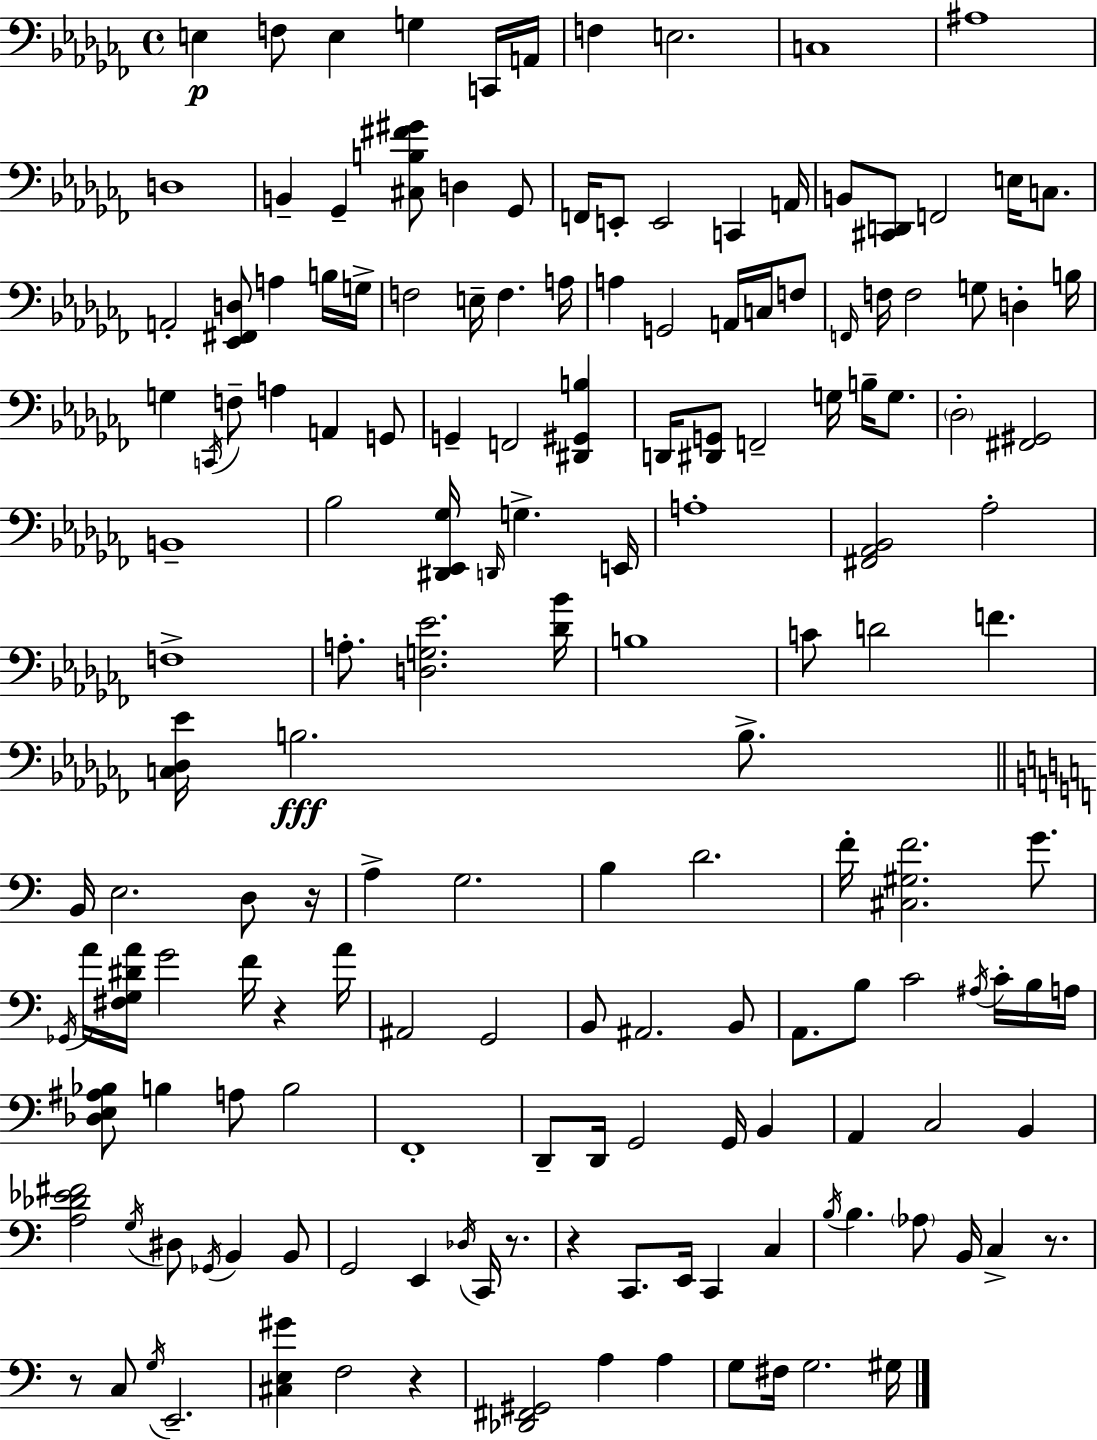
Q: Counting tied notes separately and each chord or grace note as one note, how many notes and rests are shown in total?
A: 162